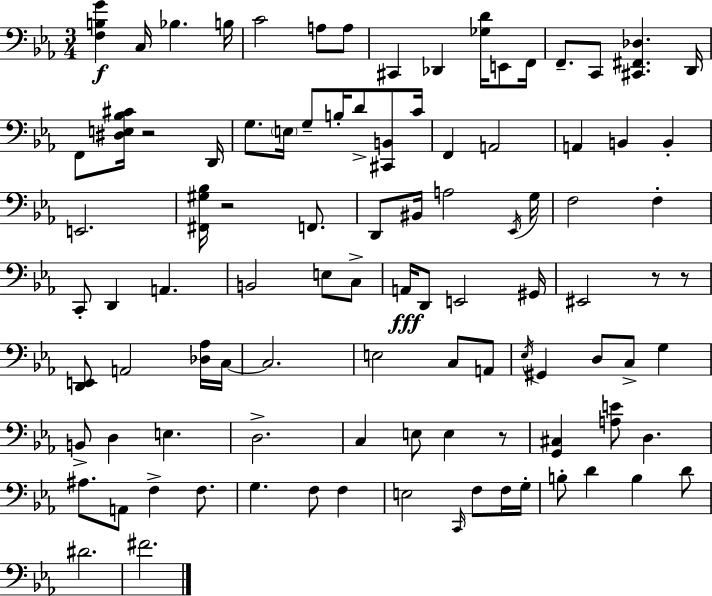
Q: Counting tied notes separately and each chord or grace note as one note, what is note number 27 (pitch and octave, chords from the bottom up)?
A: F2